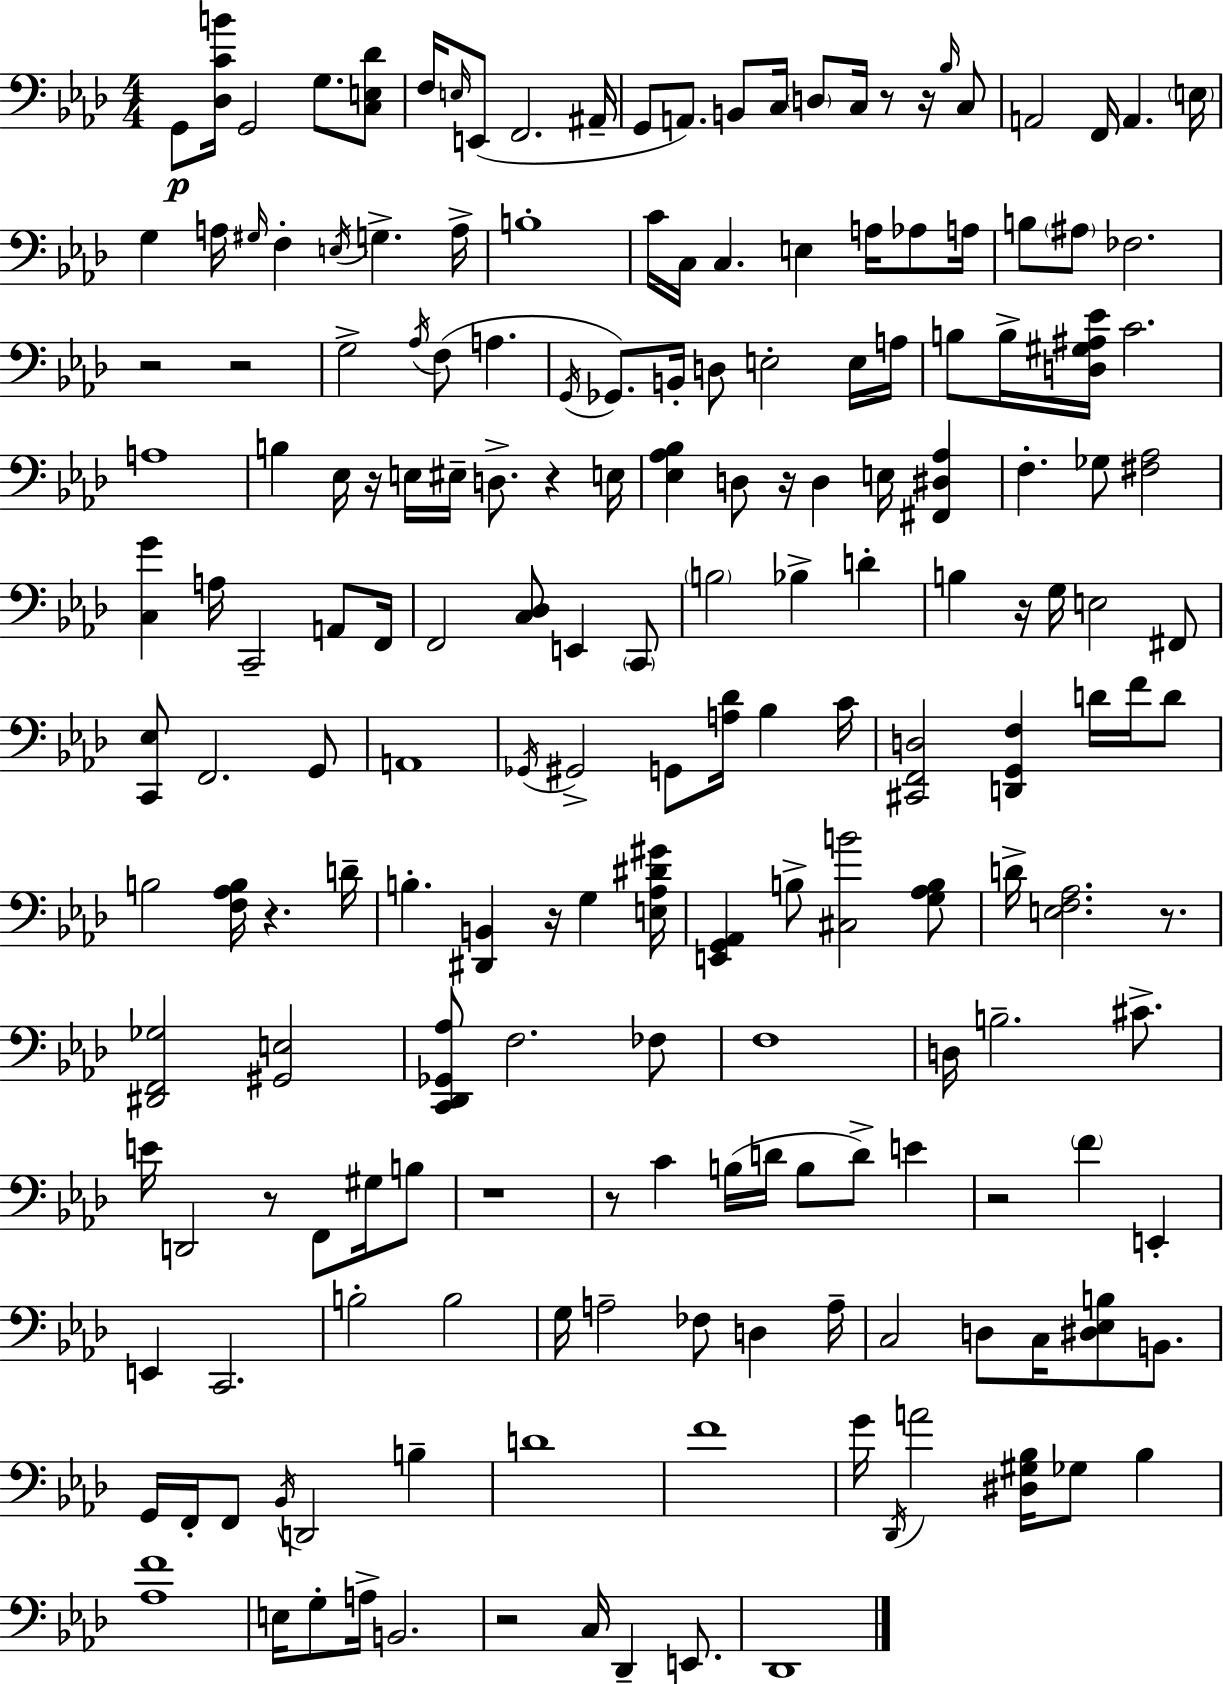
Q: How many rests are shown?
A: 16